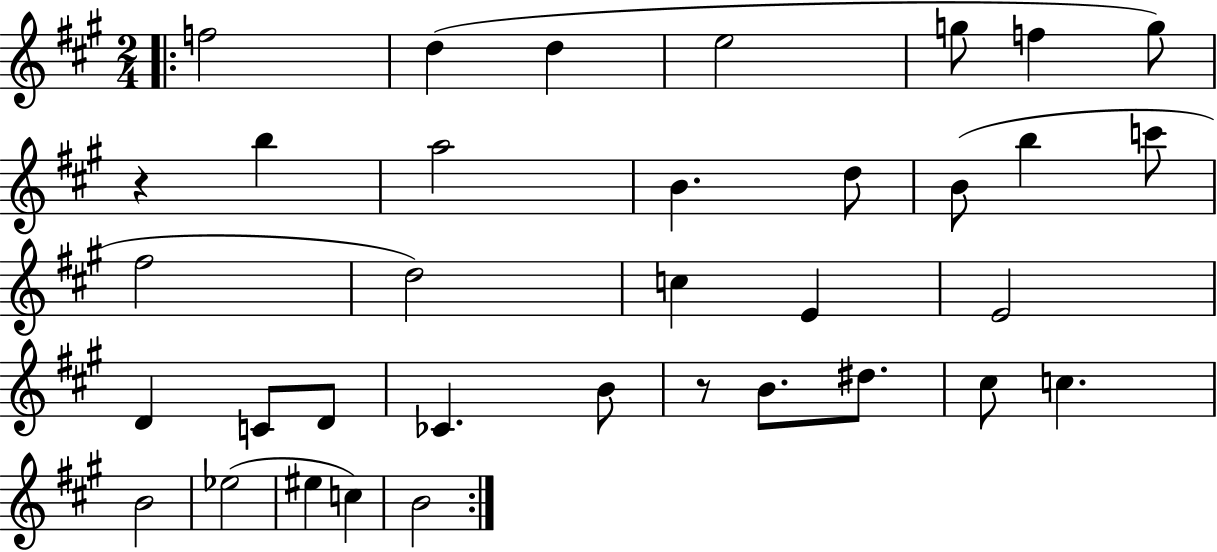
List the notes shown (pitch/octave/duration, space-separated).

F5/h D5/q D5/q E5/h G5/e F5/q G5/e R/q B5/q A5/h B4/q. D5/e B4/e B5/q C6/e F#5/h D5/h C5/q E4/q E4/h D4/q C4/e D4/e Cb4/q. B4/e R/e B4/e. D#5/e. C#5/e C5/q. B4/h Eb5/h E#5/q C5/q B4/h